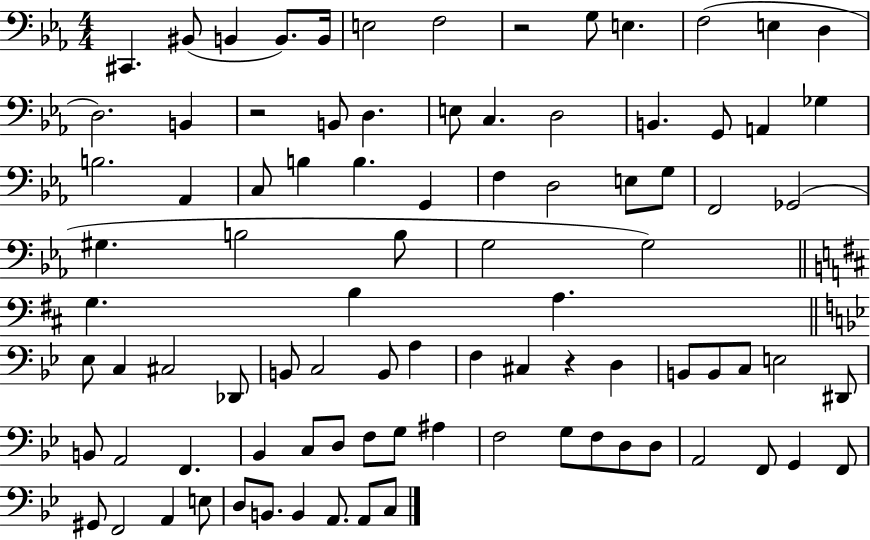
{
  \clef bass
  \numericTimeSignature
  \time 4/4
  \key ees \major
  cis,4. bis,8( b,4 b,8.) b,16 | e2 f2 | r2 g8 e4. | f2( e4 d4 | \break d2.) b,4 | r2 b,8 d4. | e8 c4. d2 | b,4. g,8 a,4 ges4 | \break b2. aes,4 | c8 b4 b4. g,4 | f4 d2 e8 g8 | f,2 ges,2( | \break gis4. b2 b8 | g2 g2) | \bar "||" \break \key b \minor g4. b4 a4. | \bar "||" \break \key g \minor ees8 c4 cis2 des,8 | b,8 c2 b,8 a4 | f4 cis4 r4 d4 | b,8 b,8 c8 e2 dis,8 | \break b,8 a,2 f,4. | bes,4 c8 d8 f8 g8 ais4 | f2 g8 f8 d8 d8 | a,2 f,8 g,4 f,8 | \break gis,8 f,2 a,4 e8 | d8 b,8. b,4 a,8. a,8 c8 | \bar "|."
}